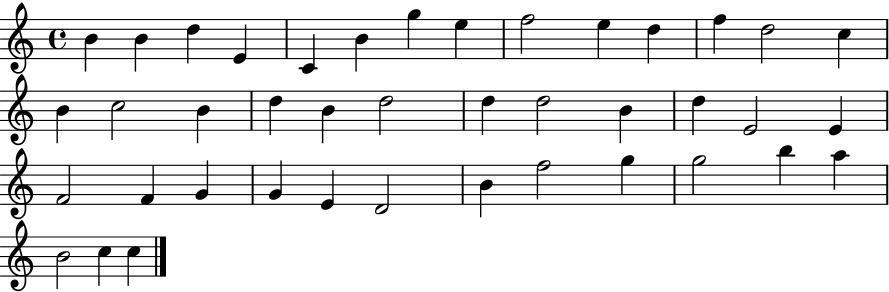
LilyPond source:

{
  \clef treble
  \time 4/4
  \defaultTimeSignature
  \key c \major
  b'4 b'4 d''4 e'4 | c'4 b'4 g''4 e''4 | f''2 e''4 d''4 | f''4 d''2 c''4 | \break b'4 c''2 b'4 | d''4 b'4 d''2 | d''4 d''2 b'4 | d''4 e'2 e'4 | \break f'2 f'4 g'4 | g'4 e'4 d'2 | b'4 f''2 g''4 | g''2 b''4 a''4 | \break b'2 c''4 c''4 | \bar "|."
}